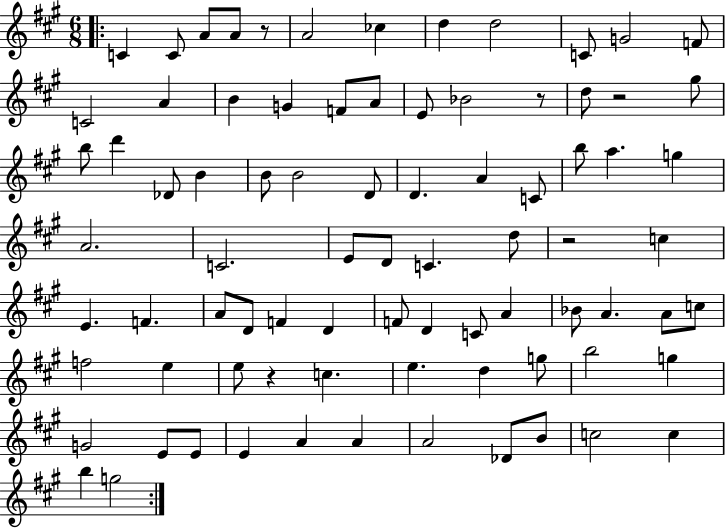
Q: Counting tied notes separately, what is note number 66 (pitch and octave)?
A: E4